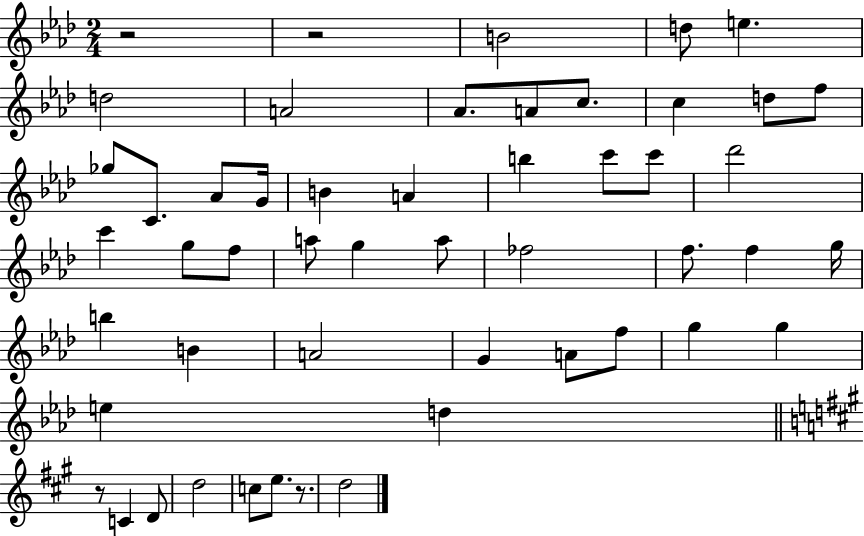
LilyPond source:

{
  \clef treble
  \numericTimeSignature
  \time 2/4
  \key aes \major
  r2 | r2 | b'2 | d''8 e''4. | \break d''2 | a'2 | aes'8. a'8 c''8. | c''4 d''8 f''8 | \break ges''8 c'8. aes'8 g'16 | b'4 a'4 | b''4 c'''8 c'''8 | des'''2 | \break c'''4 g''8 f''8 | a''8 g''4 a''8 | fes''2 | f''8. f''4 g''16 | \break b''4 b'4 | a'2 | g'4 a'8 f''8 | g''4 g''4 | \break e''4 d''4 | \bar "||" \break \key a \major r8 c'4 d'8 | d''2 | c''8 e''8. r8. | d''2 | \break \bar "|."
}